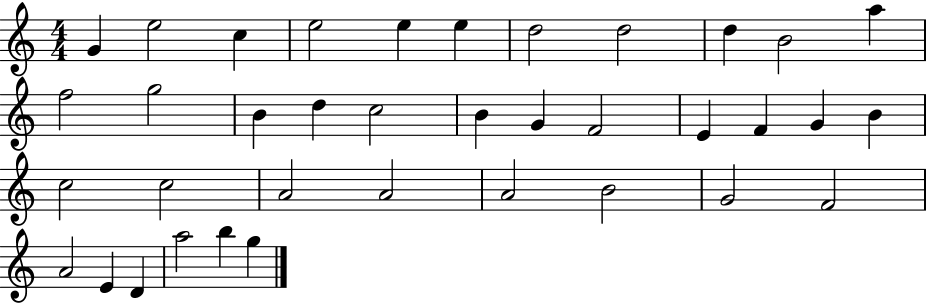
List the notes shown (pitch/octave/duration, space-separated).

G4/q E5/h C5/q E5/h E5/q E5/q D5/h D5/h D5/q B4/h A5/q F5/h G5/h B4/q D5/q C5/h B4/q G4/q F4/h E4/q F4/q G4/q B4/q C5/h C5/h A4/h A4/h A4/h B4/h G4/h F4/h A4/h E4/q D4/q A5/h B5/q G5/q